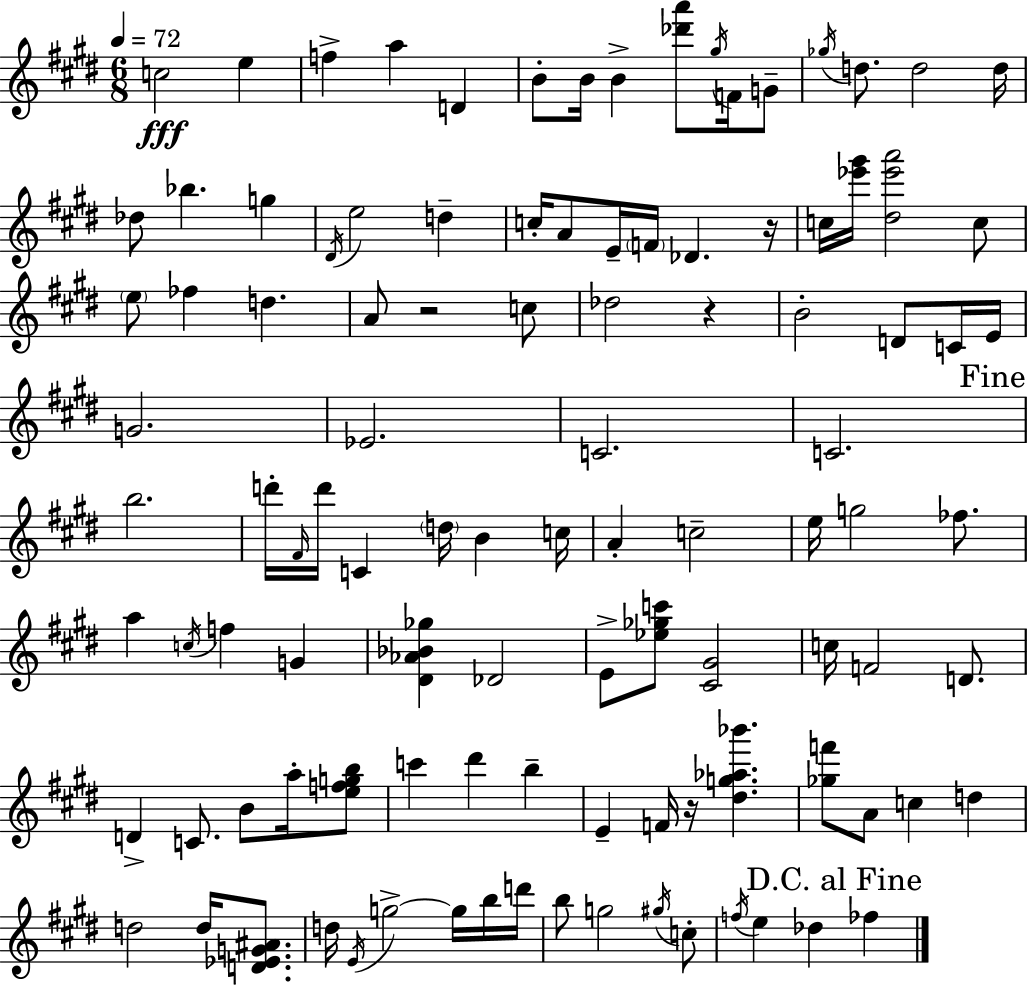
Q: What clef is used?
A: treble